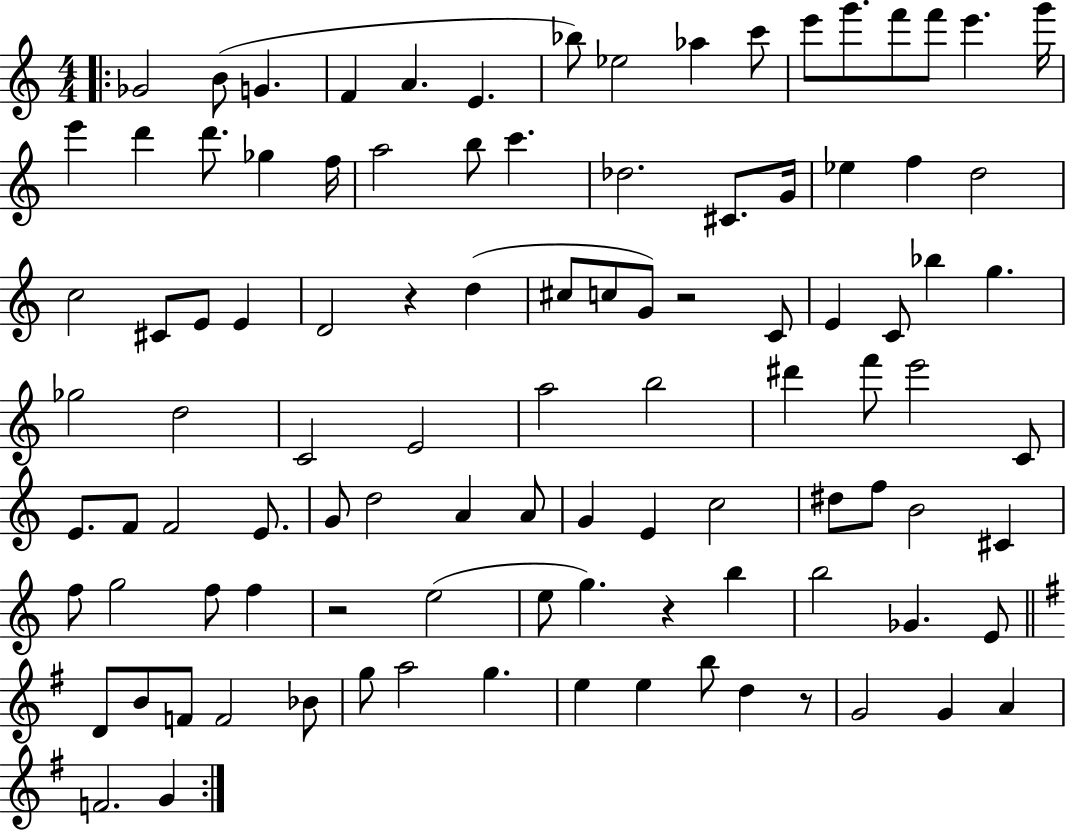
Gb4/h B4/e G4/q. F4/q A4/q. E4/q. Bb5/e Eb5/h Ab5/q C6/e E6/e G6/e. F6/e F6/e E6/q. G6/s E6/q D6/q D6/e. Gb5/q F5/s A5/h B5/e C6/q. Db5/h. C#4/e. G4/s Eb5/q F5/q D5/h C5/h C#4/e E4/e E4/q D4/h R/q D5/q C#5/e C5/e G4/e R/h C4/e E4/q C4/e Bb5/q G5/q. Gb5/h D5/h C4/h E4/h A5/h B5/h D#6/q F6/e E6/h C4/e E4/e. F4/e F4/h E4/e. G4/e D5/h A4/q A4/e G4/q E4/q C5/h D#5/e F5/e B4/h C#4/q F5/e G5/h F5/e F5/q R/h E5/h E5/e G5/q. R/q B5/q B5/h Gb4/q. E4/e D4/e B4/e F4/e F4/h Bb4/e G5/e A5/h G5/q. E5/q E5/q B5/e D5/q R/e G4/h G4/q A4/q F4/h. G4/q